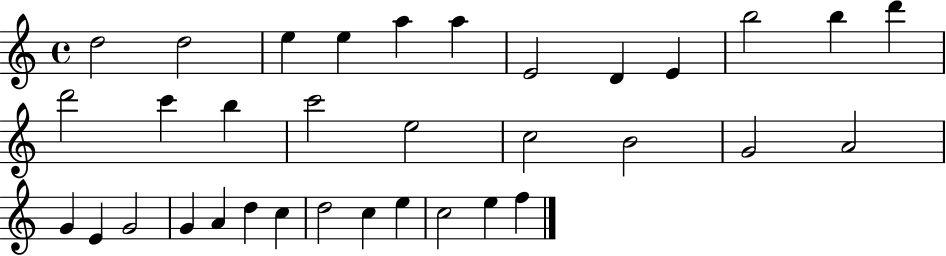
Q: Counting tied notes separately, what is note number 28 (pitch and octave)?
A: C5